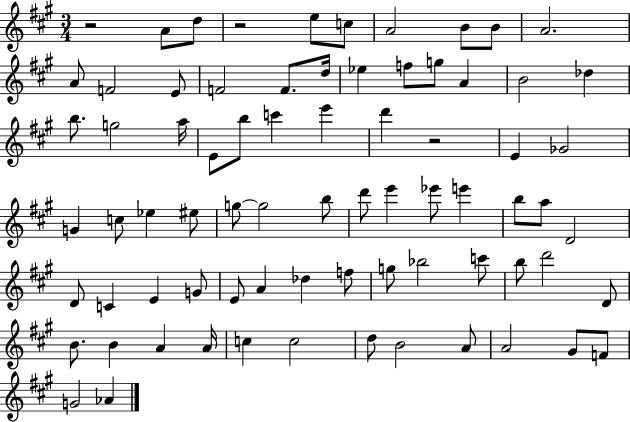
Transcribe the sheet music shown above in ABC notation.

X:1
T:
M:3/4
L:1/8
K:A
z4 A d | z4 e =c | A4 B B | A6 |
A =F4 E | =F4 =F3/2 d/2 | _e2 =f =g A2 | B4 _d2 |
b3/2 =g4 a/2 | E b =c'2 e'2 | d'2 z4 | E2 _G4 |
=G2 =c _e2 ^e | =g- =g4 b | d' e'2 _e' =e'2 | b a D4 |
D =C2 E2 =G | E A2 _d2 =f | =g _b4 =c' | b d'4 D |
B3/2 B2 A2 A/2 | =c2 =c4 | d B4 A | A4 G =F |
=G4 _A2 |]